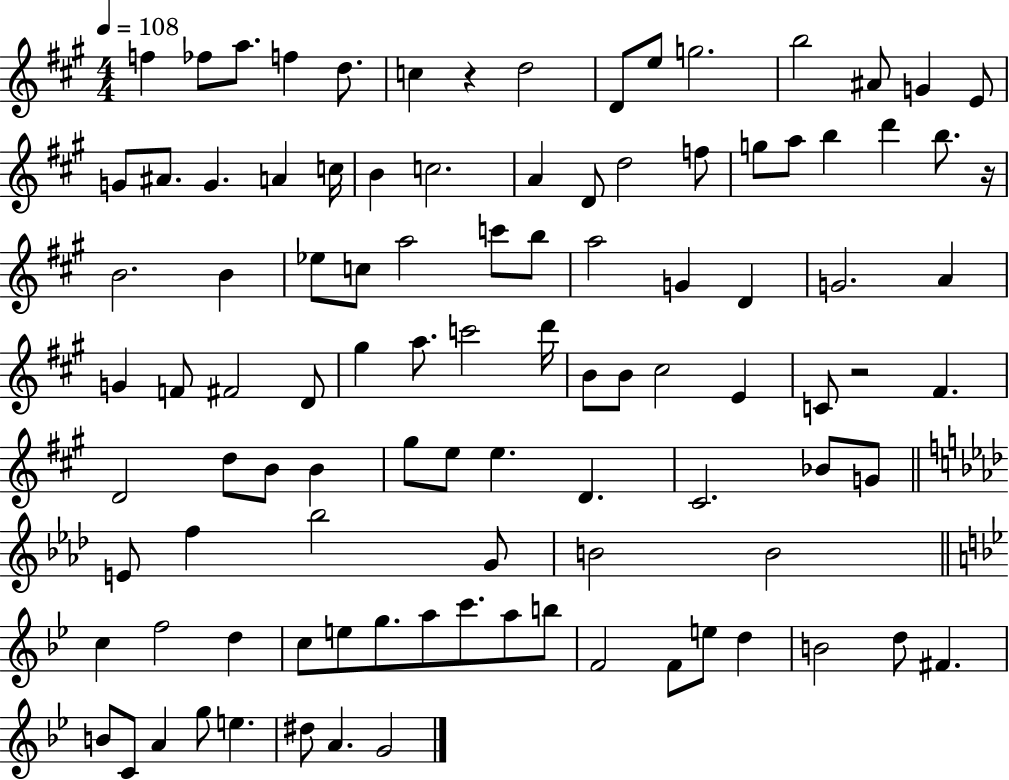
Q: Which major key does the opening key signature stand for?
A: A major